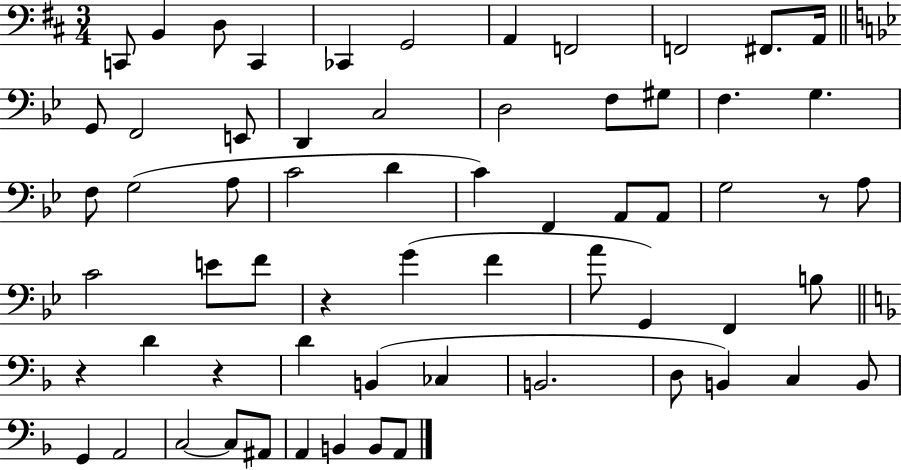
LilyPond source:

{
  \clef bass
  \numericTimeSignature
  \time 3/4
  \key d \major
  c,8 b,4 d8 c,4 | ces,4 g,2 | a,4 f,2 | f,2 fis,8. a,16 | \break \bar "||" \break \key bes \major g,8 f,2 e,8 | d,4 c2 | d2 f8 gis8 | f4. g4. | \break f8 g2( a8 | c'2 d'4 | c'4) f,4 a,8 a,8 | g2 r8 a8 | \break c'2 e'8 f'8 | r4 g'4( f'4 | a'8 g,4) f,4 b8 | \bar "||" \break \key d \minor r4 d'4 r4 | d'4 b,4( ces4 | b,2. | d8 b,4) c4 b,8 | \break g,4 a,2 | c2~ c8 ais,8 | a,4 b,4 b,8 a,8 | \bar "|."
}